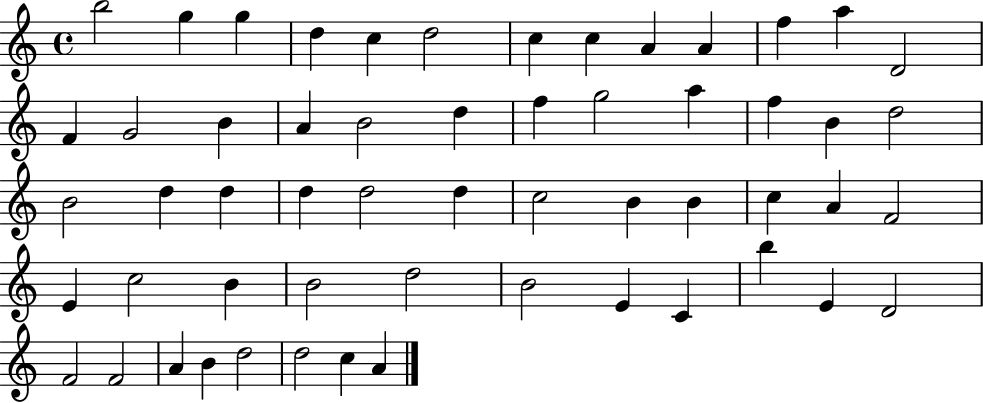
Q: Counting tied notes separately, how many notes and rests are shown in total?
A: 56